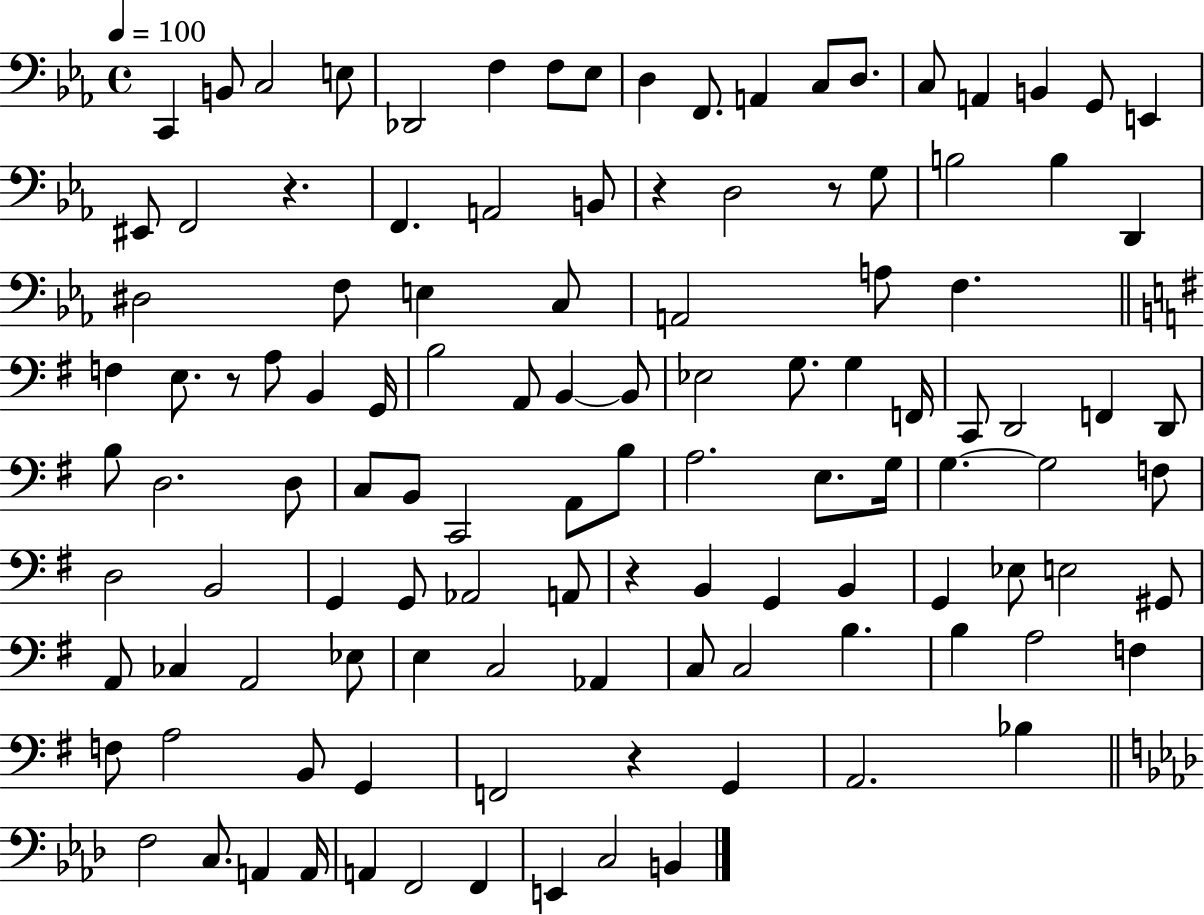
C2/q B2/e C3/h E3/e Db2/h F3/q F3/e Eb3/e D3/q F2/e. A2/q C3/e D3/e. C3/e A2/q B2/q G2/e E2/q E#2/e F2/h R/q. F2/q. A2/h B2/e R/q D3/h R/e G3/e B3/h B3/q D2/q D#3/h F3/e E3/q C3/e A2/h A3/e F3/q. F3/q E3/e. R/e A3/e B2/q G2/s B3/h A2/e B2/q B2/e Eb3/h G3/e. G3/q F2/s C2/e D2/h F2/q D2/e B3/e D3/h. D3/e C3/e B2/e C2/h A2/e B3/e A3/h. E3/e. G3/s G3/q. G3/h F3/e D3/h B2/h G2/q G2/e Ab2/h A2/e R/q B2/q G2/q B2/q G2/q Eb3/e E3/h G#2/e A2/e Cb3/q A2/h Eb3/e E3/q C3/h Ab2/q C3/e C3/h B3/q. B3/q A3/h F3/q F3/e A3/h B2/e G2/q F2/h R/q G2/q A2/h. Bb3/q F3/h C3/e. A2/q A2/s A2/q F2/h F2/q E2/q C3/h B2/q